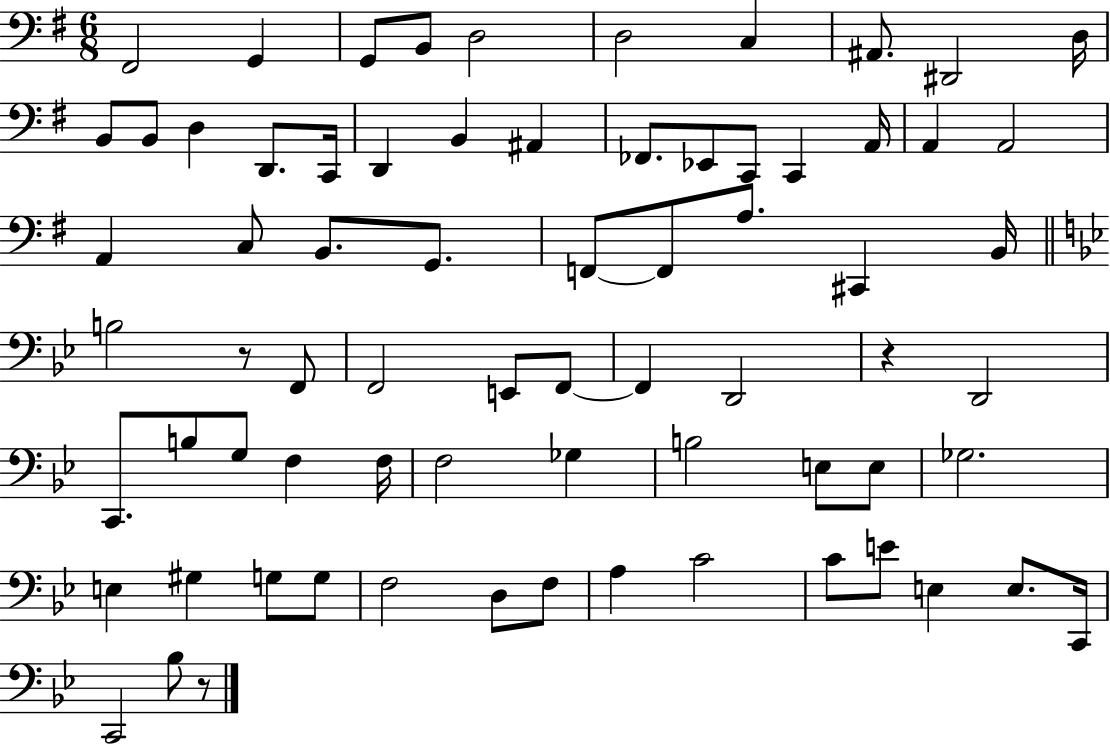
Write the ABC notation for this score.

X:1
T:
M:6/8
L:1/8
K:G clef=bass
F,,4 G,,2 | G,, B,, D,4 | D,4 C,2 | ^A,,3/2 ^D,,4 =D,/2 |
B,, B,, D,2 D,,3/2 C,,/2 | D,,2 B,,2 ^A,,2 | _F,,3/2 _E,, C,, C,,2 A,,/2 | A,,2 A,,4 |
A,,2 C, B,,3/2 G,,3/2 | =F,,- =F,, A,3/2 ^C,,2 B,,/2 ||
K:Bb clef=bass
=B,4 z F,, | F,,4 =E,, F,,- | F,,2 D,,4 | z2 D,,4 |
C,,3/2 =B, G, F,2 F,/2 | F,4 _G,2 | =B,4 =E, =E, | _G,6 |
=E,2 ^G,2 =G, =G, | F,4 D, F, | A,2 C4 | C =E =E,2 =E,3/2 C,,/2 |
C,,4 B, z |]